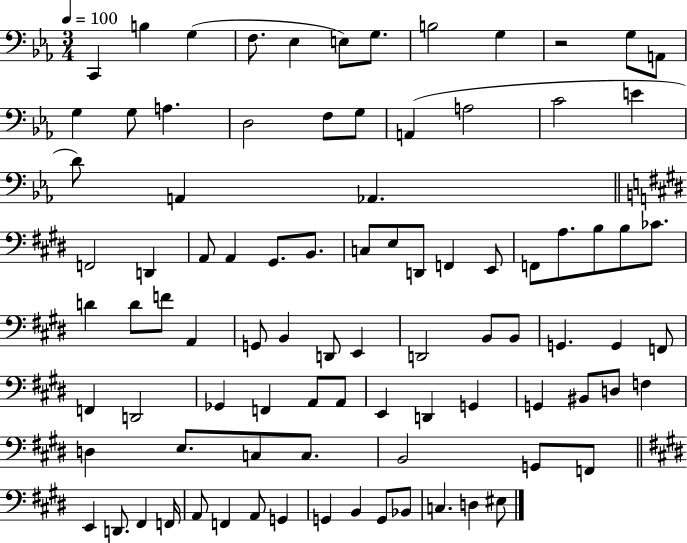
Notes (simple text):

C2/q B3/q G3/q F3/e. Eb3/q E3/e G3/e. B3/h G3/q R/h G3/e A2/e G3/q G3/e A3/q. D3/h F3/e G3/e A2/q A3/h C4/h E4/q D4/e A2/q Ab2/q. F2/h D2/q A2/e A2/q G#2/e. B2/e. C3/e E3/e D2/e F2/q E2/e F2/e A3/e. B3/e B3/e Cb4/e. D4/q D4/e F4/e A2/q G2/e B2/q D2/e E2/q D2/h B2/e B2/e G2/q. G2/q F2/e F2/q D2/h Gb2/q F2/q A2/e A2/e E2/q D2/q G2/q G2/q B#2/e D3/e F3/q D3/q E3/e. C3/e C3/e. B2/h G2/e F2/e E2/q D2/e. F#2/q F2/s A2/e F2/q A2/e G2/q G2/q B2/q G2/e Bb2/e C3/q. D3/q E#3/e